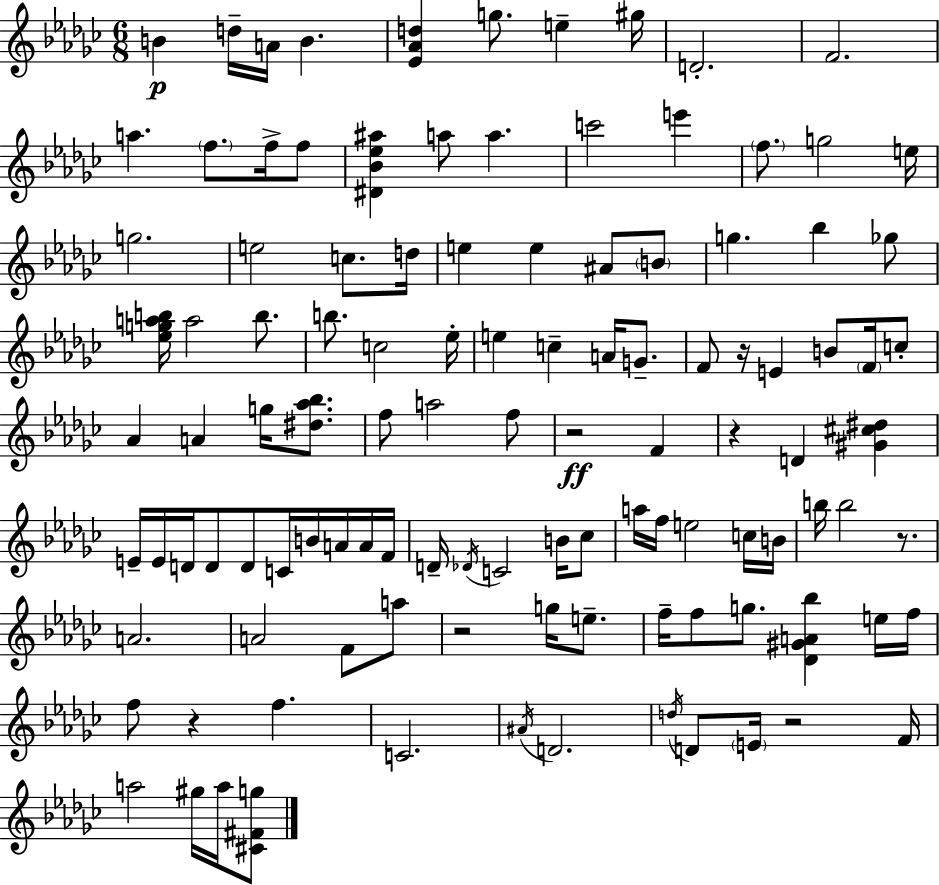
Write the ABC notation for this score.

X:1
T:
M:6/8
L:1/8
K:Ebm
!p!=B2 !tenuto!=d/2 =A/2 =B3 | [EA=d]2 =g3/2 !tenuto!=e2 ^g/2 | .=D6 | F6 |
=a3 f3/2 !accent!f/2 f | [^DBe^a]2 =a =a3 | =c'4 =e'2 | f3/2 =g4 =e/2 |
=g6 | =e4 =c3/2 =d/2 | =e2 =e2 ^A =B | =g3 b2 _g |
[e=g=a=b]/2 =a4 =b3/2 | =b3/2 =c4 .e/2 | =e2 !tenuto!=c2 =A/2 !tenuto!=G3/2 | F z/2 =E2 =B F/2 .=c |
A2 =A2 =g/2 [^d_ab]3/2 | f =a4 f | !ff!z4 F2 | z2 =D2 [^G^c^d]2 |
!tenuto!=E/2 =E/2 =D/2 =D =D =C/2 =B/2 =A/2 =A/2 F/2 | !tenuto!=D/2 {/_D/2} =C4 =B/2 _c | =a/2 f/2 =e4 =c/2 =B/2 | =b/2 =b4 z3/2 |
=A6 | =A4 F =a | z4 =g/2 !tenuto!=e3/2 | !tenuto!f/2 f =g3/2 [D^G=Ab]2 =e/2 f/2 |
f z2 f3 | =C6 | {/^A/2} =D6 | {/=d/2} =D =E/2 z4 F/2 |
=a4 ^g/2 =a/2 [^C^F=g] |]